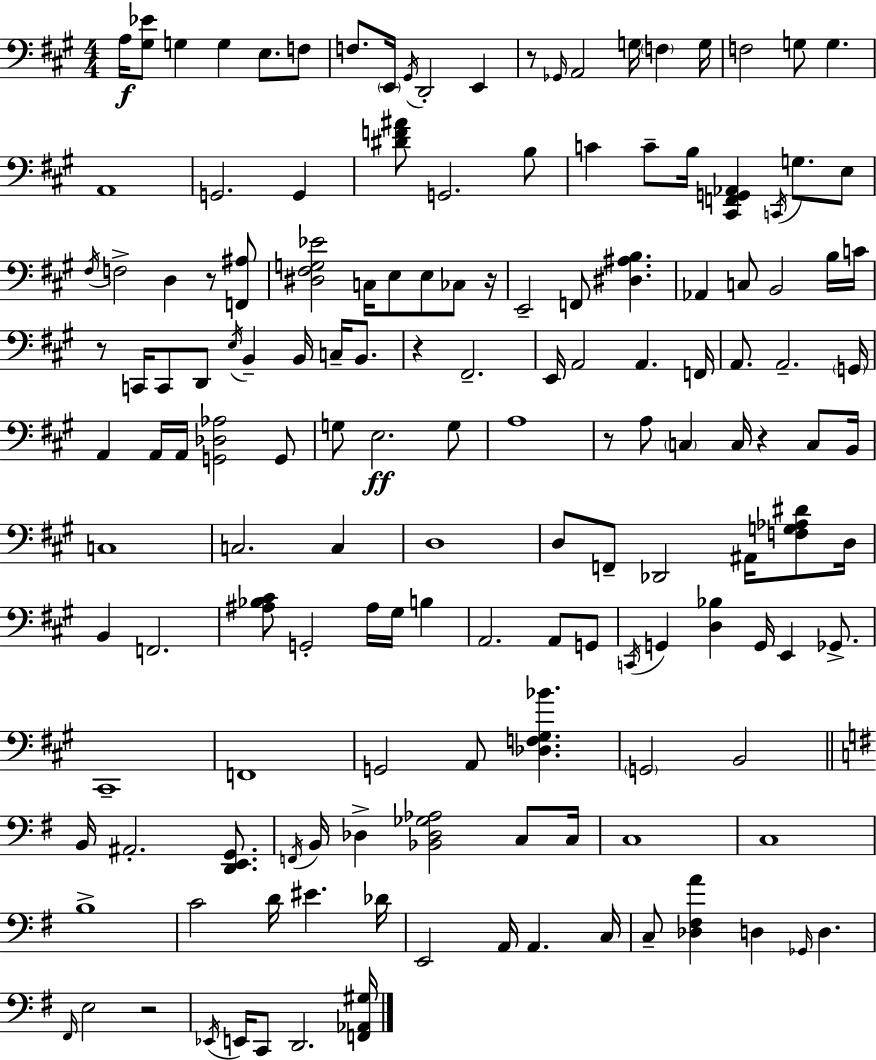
A3/s [G#3,Eb4]/e G3/q G3/q E3/e. F3/e F3/e. E2/s {G#2/s} D2/h E2/q R/e {Gb2/s} A2/h G3/s F3/q G3/s F3/h G3/e G3/q. A2/w G2/h. G2/q [D#4,F4,A#4]/e G2/h. B3/e C4/q C4/e B3/s [C#2,F2,G2,Ab2]/q {C2/s} G3/e. E3/e {F#3/s} F3/h D3/q R/e [F2,A#3]/e [D#3,F#3,G3,Eb4]/h C3/s E3/e E3/e Cb3/e R/s E2/h F2/e [D#3,A#3,B3]/q. Ab2/q C3/e B2/h B3/s C4/s R/e C2/s C2/e D2/e {E3/s} B2/q B2/s C3/s B2/e. R/q F#2/h. E2/s A2/h A2/q. F2/s A2/e. A2/h. G2/s A2/q A2/s A2/s [G2,Db3,Ab3]/h G2/e G3/e E3/h. G3/e A3/w R/e A3/e C3/q C3/s R/q C3/e B2/s C3/w C3/h. C3/q D3/w D3/e F2/e Db2/h A#2/s [F3,G3,Ab3,D#4]/e D3/s B2/q F2/h. [A#3,Bb3,C#4]/e G2/h A#3/s G#3/s B3/q A2/h. A2/e G2/e {C2/s} G2/q [D3,Bb3]/q G2/s E2/q Gb2/e. C#2/w F2/w G2/h A2/e [Db3,F3,G#3,Bb4]/q. G2/h B2/h B2/s A#2/h. [D2,E2,G2]/e. {F2/s} B2/s Db3/q [Bb2,Db3,Gb3,Ab3]/h C3/e C3/s C3/w C3/w B3/w C4/h D4/s E#4/q. Db4/s E2/h A2/s A2/q. C3/s C3/e [Db3,F#3,A4]/q D3/q {Gb2/s} D3/q. {F#2/s} E3/h R/h {Eb2/s} E2/s C2/e D2/h. [F2,Ab2,G#3]/s